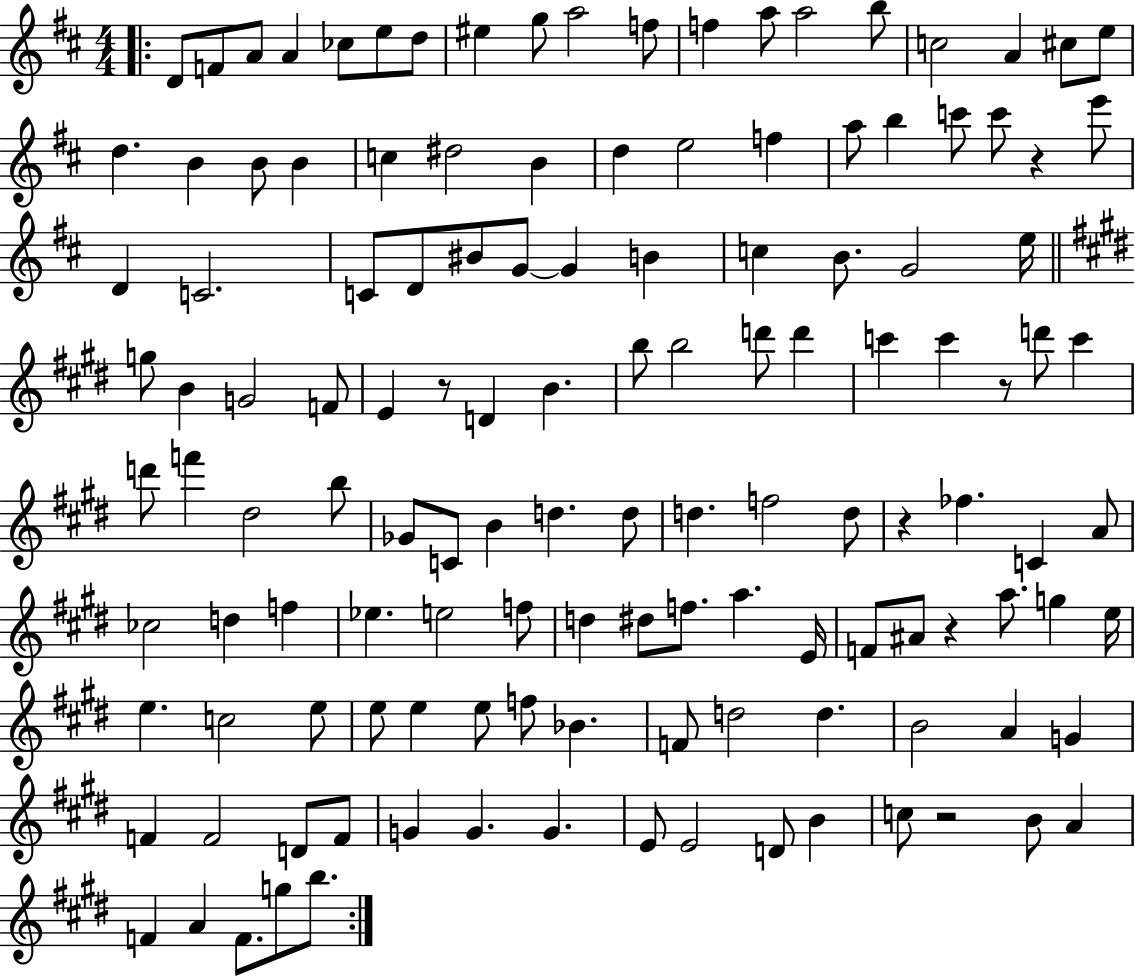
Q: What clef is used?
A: treble